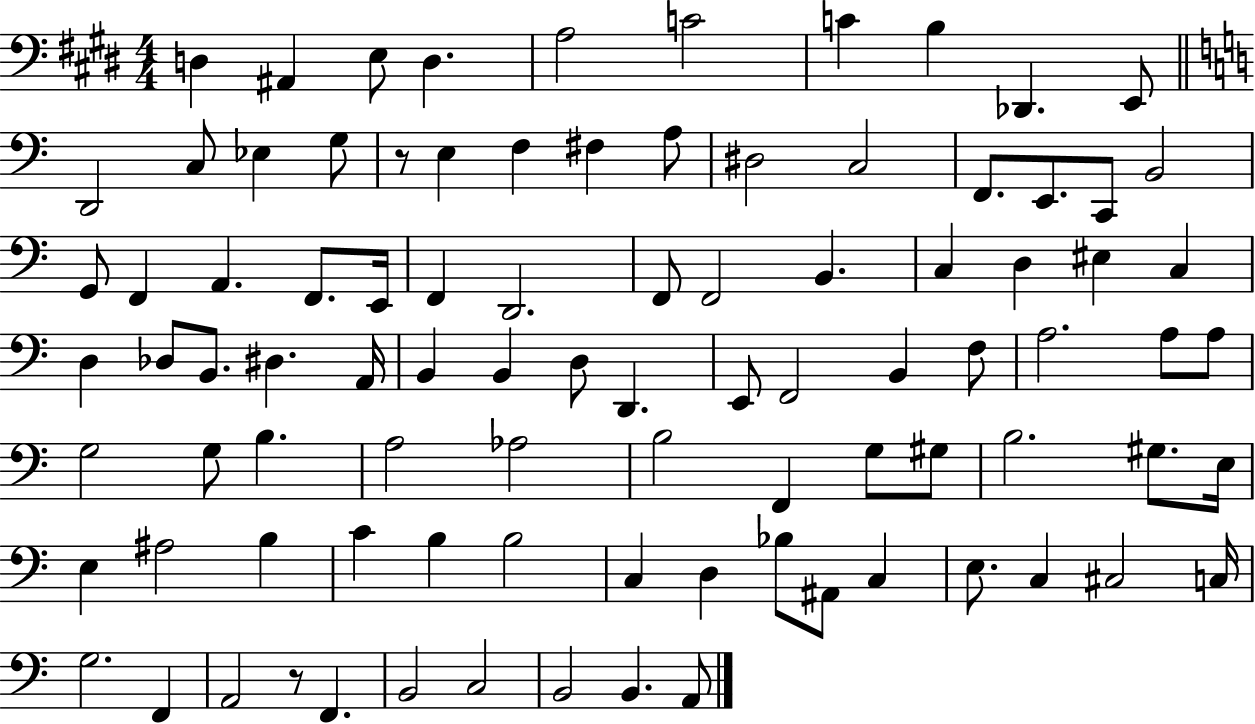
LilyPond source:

{
  \clef bass
  \numericTimeSignature
  \time 4/4
  \key e \major
  d4 ais,4 e8 d4. | a2 c'2 | c'4 b4 des,4. e,8 | \bar "||" \break \key a \minor d,2 c8 ees4 g8 | r8 e4 f4 fis4 a8 | dis2 c2 | f,8. e,8. c,8 b,2 | \break g,8 f,4 a,4. f,8. e,16 | f,4 d,2. | f,8 f,2 b,4. | c4 d4 eis4 c4 | \break d4 des8 b,8. dis4. a,16 | b,4 b,4 d8 d,4. | e,8 f,2 b,4 f8 | a2. a8 a8 | \break g2 g8 b4. | a2 aes2 | b2 f,4 g8 gis8 | b2. gis8. e16 | \break e4 ais2 b4 | c'4 b4 b2 | c4 d4 bes8 ais,8 c4 | e8. c4 cis2 c16 | \break g2. f,4 | a,2 r8 f,4. | b,2 c2 | b,2 b,4. a,8 | \break \bar "|."
}